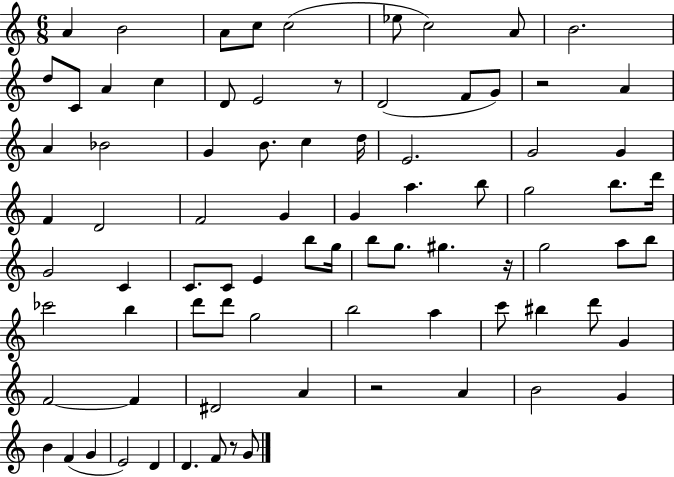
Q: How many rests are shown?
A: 5